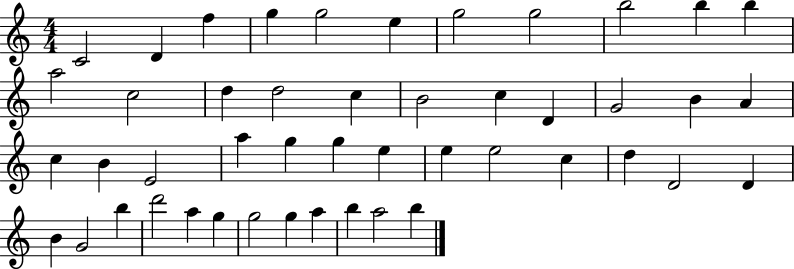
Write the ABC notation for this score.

X:1
T:
M:4/4
L:1/8
K:C
C4 D2 f2 | g2 g4 e2 | g4 g4 | b4 b2 b2 |
a4 c4 | d2 d4 c2 | B4 c2 D2 | G4 B2 A2 |
c2 B2 E4 | a2 g2 g2 e2 | e2 e4 c2 | d2 D4 D2 |
B2 G4 b2 | d'4 a2 g2 | g4 g2 a2 | b2 a4 b2 |]